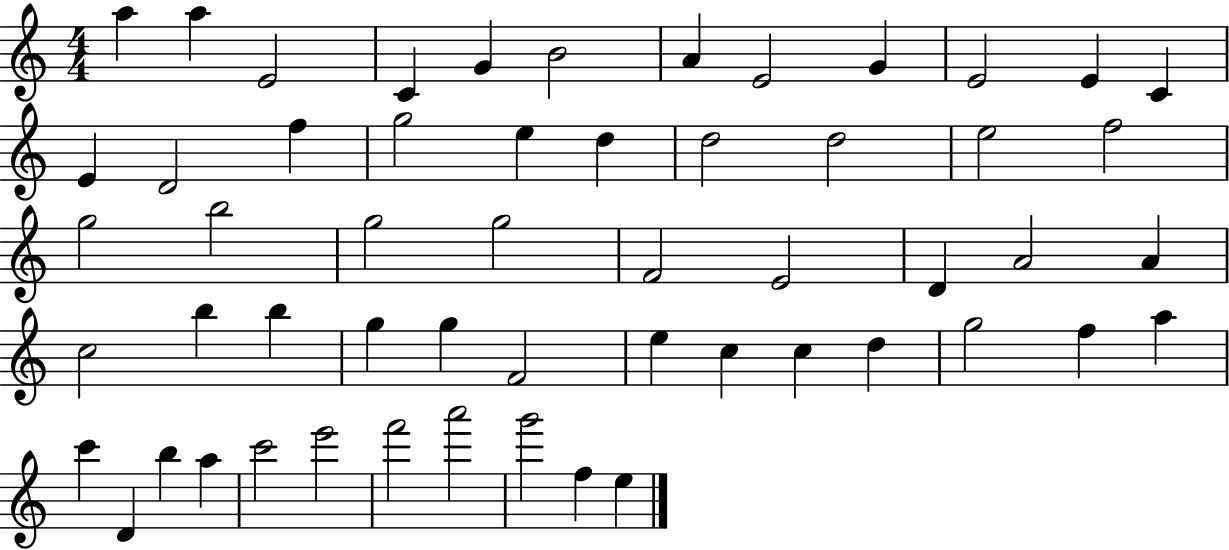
A5/q A5/q E4/h C4/q G4/q B4/h A4/q E4/h G4/q E4/h E4/q C4/q E4/q D4/h F5/q G5/h E5/q D5/q D5/h D5/h E5/h F5/h G5/h B5/h G5/h G5/h F4/h E4/h D4/q A4/h A4/q C5/h B5/q B5/q G5/q G5/q F4/h E5/q C5/q C5/q D5/q G5/h F5/q A5/q C6/q D4/q B5/q A5/q C6/h E6/h F6/h A6/h G6/h F5/q E5/q